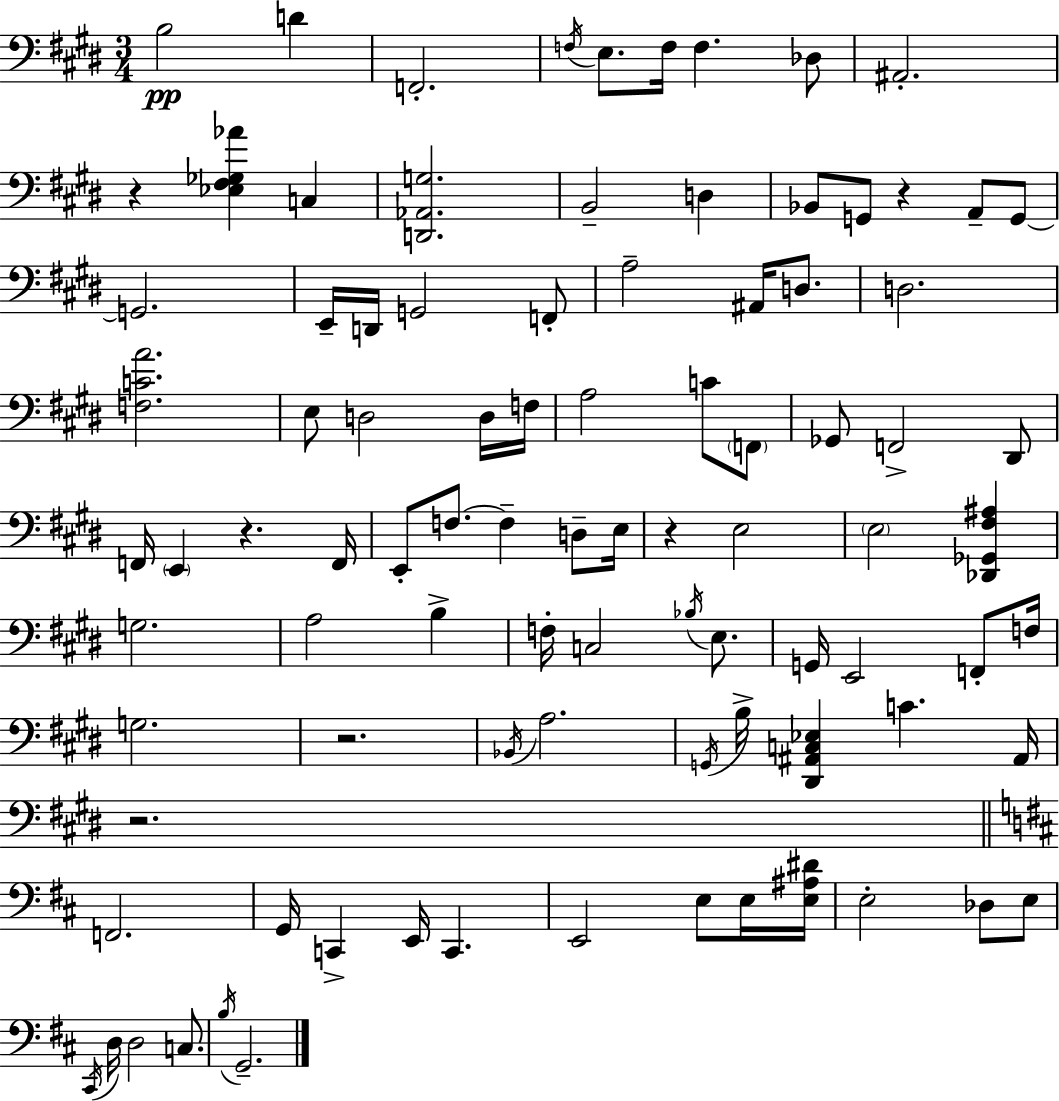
{
  \clef bass
  \numericTimeSignature
  \time 3/4
  \key e \major
  b2\pp d'4 | f,2.-. | \acciaccatura { f16 } e8. f16 f4. des8 | ais,2.-. | \break r4 <ees fis ges aes'>4 c4 | <d, aes, g>2. | b,2-- d4 | bes,8 g,8 r4 a,8-- g,8~ | \break g,2. | e,16-- d,16 g,2 f,8-. | a2-- ais,16 d8. | d2. | \break <f c' a'>2. | e8 d2 d16 f16 | a2 c'8 \parenthesize f,8 | ges,8 f,2-> dis,8 | \break f,16 \parenthesize e,4 r4. f,16 | e,8-. f8.~ f4-- d8-- e16 | r4 e2 | \parenthesize e2 <des, ges, fis ais>4 | \break g2. | a2 b4-> | f16-. c2 \acciaccatura { bes16 } e8. | g,16 e,2 f,8-. f16 | \break g2. | r2. | \acciaccatura { bes,16 } a2. | \acciaccatura { g,16 } b16-> <dis, ais, c ees>4 c'4. ais,16 | \break r2. | \bar "||" \break \key d \major f,2. | g,16 c,4-> e,16 c,4. | e,2 e8 e16 <e ais dis'>16 | e2-. des8 e8 | \break \acciaccatura { cis,16 } d16 d2 c8. | \acciaccatura { b16 } g,2.-- | \bar "|."
}